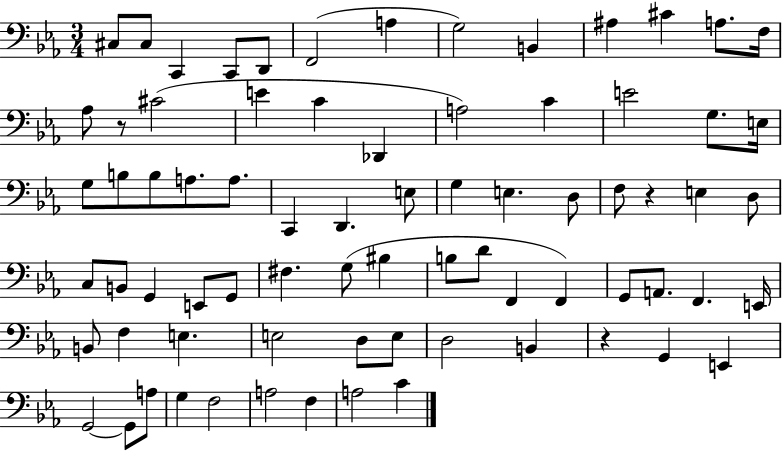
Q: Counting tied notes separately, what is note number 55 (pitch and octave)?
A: F3